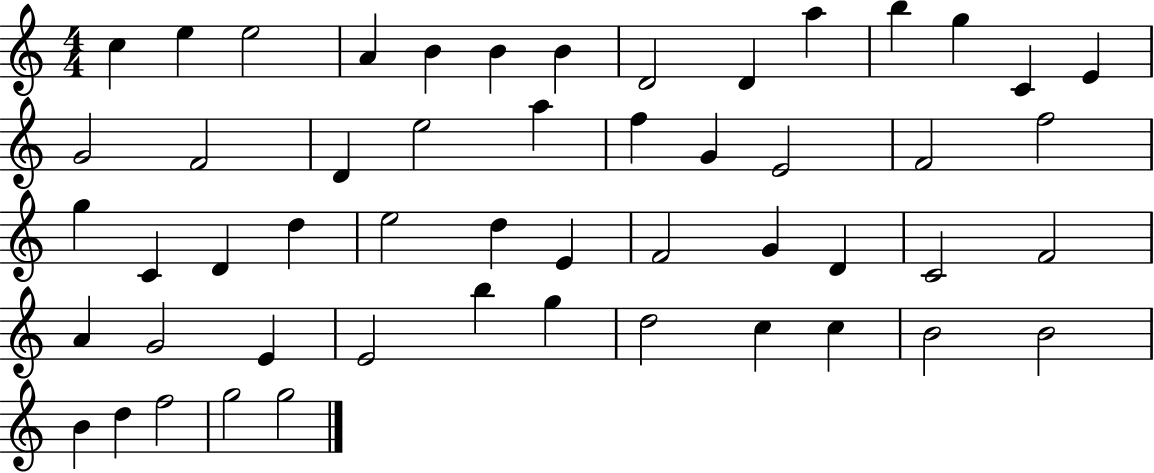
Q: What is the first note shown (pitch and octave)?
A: C5